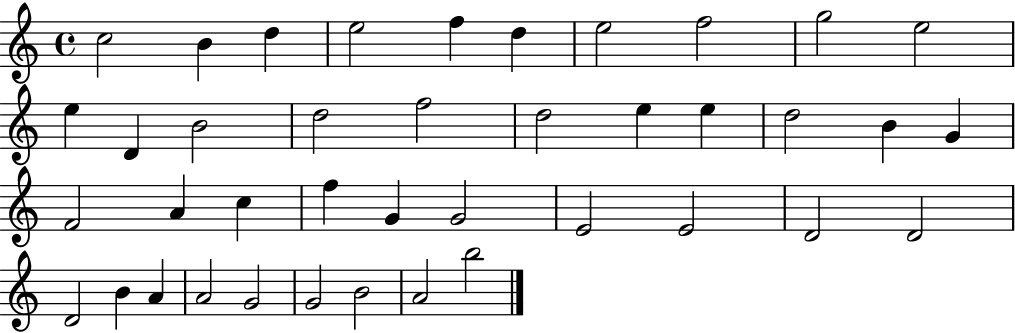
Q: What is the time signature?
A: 4/4